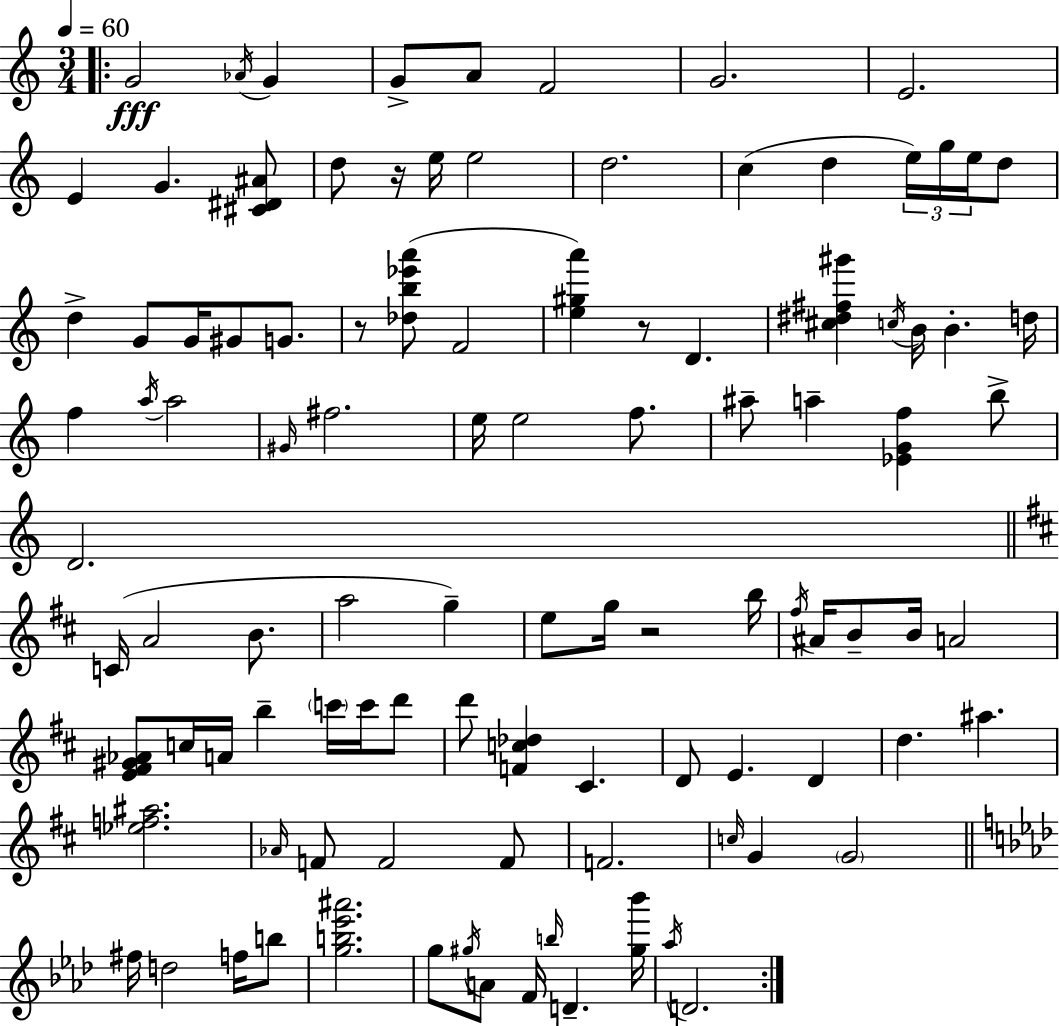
{
  \clef treble
  \numericTimeSignature
  \time 3/4
  \key c \major
  \tempo 4 = 60
  \repeat volta 2 { \bar ".|:" g'2\fff \acciaccatura { aes'16 } g'4 | g'8-> a'8 f'2 | g'2. | e'2. | \break e'4 g'4. <cis' dis' ais'>8 | d''8 r16 e''16 e''2 | d''2. | c''4( d''4 \tuplet 3/2 { e''16) g''16 e''16 } d''8 | \break d''4-> g'8 g'16 gis'8 g'8. | r8 <des'' b'' ees''' a'''>8( f'2 | <e'' gis'' a'''>4) r8 d'4. | <cis'' dis'' fis'' gis'''>4 \acciaccatura { c''16 } b'16 b'4.-. d''16 | \break f''4 \acciaccatura { a''16 } a''2 | \grace { gis'16 } fis''2. | e''16 e''2 f''8. | ais''8-- a''4-- <ees' g' f''>4 b''8-> | \break d'2. | \bar "||" \break \key b \minor c'16( a'2 b'8. | a''2 g''4--) | e''8 g''16 r2 b''16 | \acciaccatura { fis''16 } ais'16 b'8-- b'16 a'2 | \break <e' fis' gis' aes'>8 c''16 a'16 b''4-- \parenthesize c'''16 c'''16 d'''8 | d'''8 <f' c'' des''>4 cis'4. | d'8 e'4. d'4 | d''4. ais''4. | \break <ees'' f'' ais''>2. | \grace { aes'16 } f'8 f'2 f'8 | f'2. | \grace { c''16 } g'4 \parenthesize g'2 | \break \bar "||" \break \key f \minor fis''16 d''2 f''16 b''8 | <g'' b'' ees''' ais'''>2. | g''8 \acciaccatura { gis''16 } a'8 f'16 \grace { b''16 } d'4.-- <gis'' bes'''>16 | \acciaccatura { aes''16 } d'2. | \break }
}